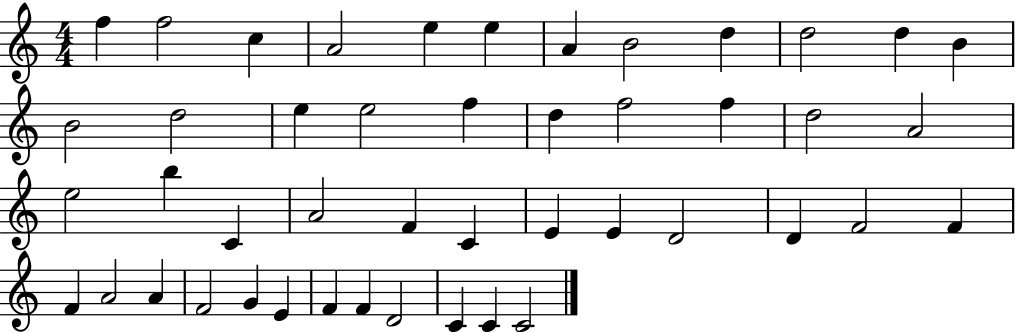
X:1
T:
M:4/4
L:1/8
K:C
f2 f4 c2 | A4 e2 e2 | A2 B4 d2 | d4 d2 B2 |
B4 d4 | e2 e4 f2 | d2 f4 f2 | d4 A4 |
e4 b2 C2 | A4 F2 C2 | E2 E2 D4 | D2 F4 F2 |
F2 A4 A2 | F4 G2 E2 | F2 F2 D4 | C2 C2 C4 |]